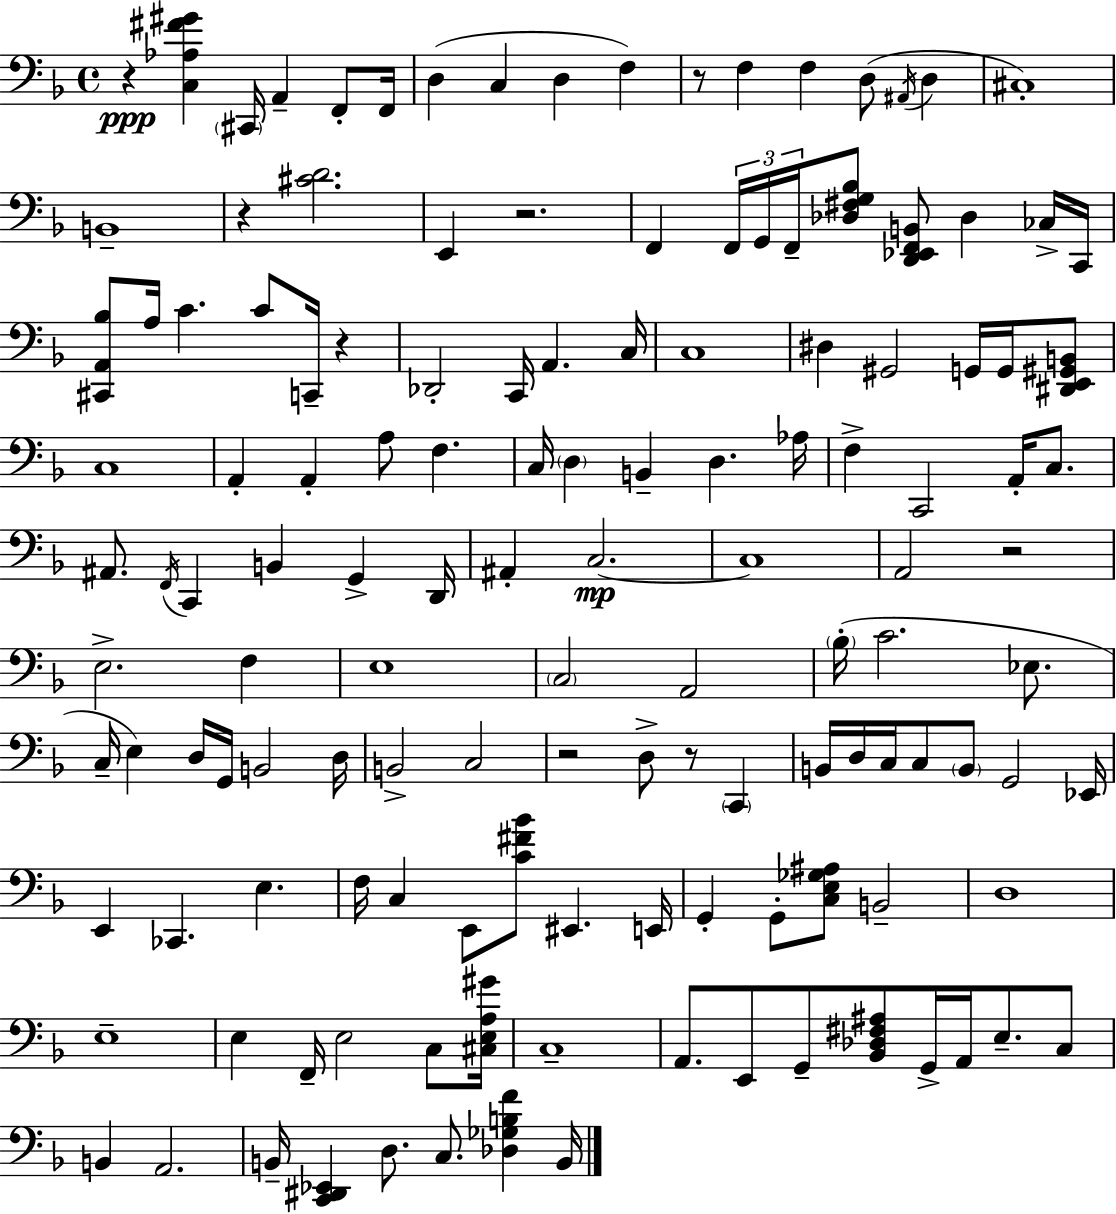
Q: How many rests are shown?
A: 8